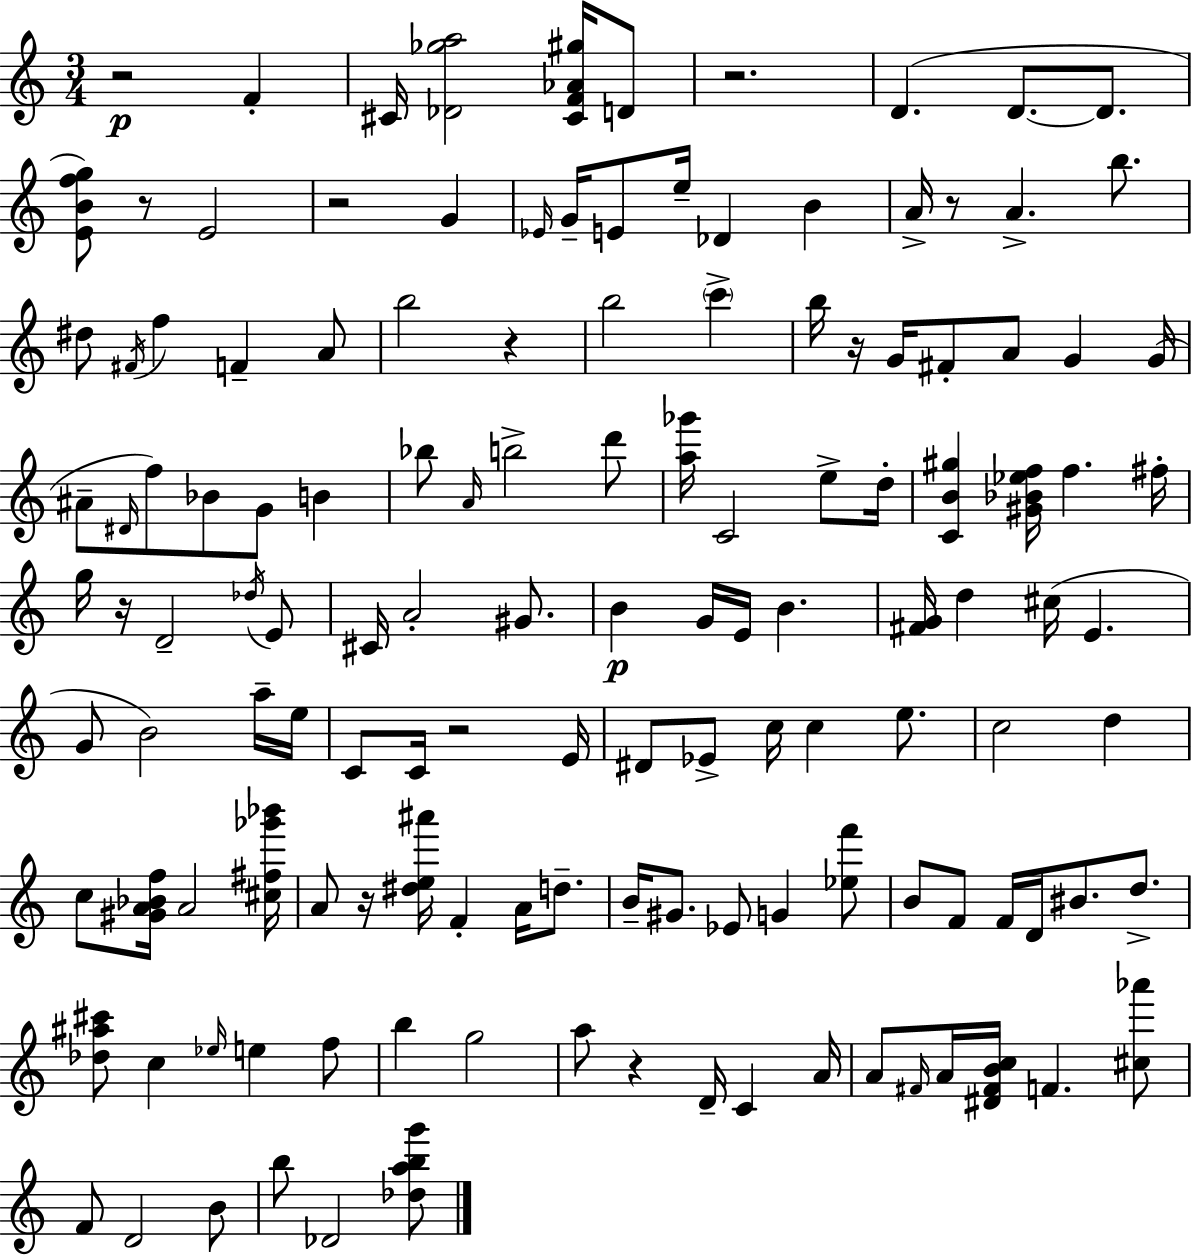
{
  \clef treble
  \numericTimeSignature
  \time 3/4
  \key a \minor
  r2\p f'4-. | cis'16 <des' ges'' a''>2 <cis' f' aes' gis''>16 d'8 | r2. | d'4.( d'8.~ d'8. | \break <e' b' f'' g''>8) r8 e'2 | r2 g'4 | \grace { ees'16 } g'16-- e'8 e''16-- des'4 b'4 | a'16-> r8 a'4.-> b''8. | \break dis''8 \acciaccatura { fis'16 } f''4 f'4-- a'8 | b''2 r4 | b''2 \parenthesize c'''4-> | b''16 r16 g'16 fis'8-. a'8 g'4 g'16( | \break ais'8-- \grace { dis'16 }) f''8 bes'8 g'8 b'4 | bes''8 \grace { a'16 } b''2-> d'''8 | <a'' ges'''>16 c'2 e''8-> d''16-. | <c' b' gis''>4 <gis' bes' ees'' f''>16 f''4. fis''16-. | \break g''16 r16 d'2-- \acciaccatura { des''16 } e'8 | cis'16 a'2-. gis'8. | b'4\p g'16 e'16 b'4. | <fis' g'>16 d''4 cis''16( e'4. | \break g'8 b'2) a''16-- e''16 | c'8 c'16 r2 e'16 | dis'8 ees'8-> c''16 c''4 e''8. | c''2 d''4 | \break c''8 <gis' a' bes' f''>16 a'2 <cis'' fis'' ges''' bes'''>16 | a'8 r16 <dis'' e'' ais'''>16 f'4-. a'16 d''8.-- | b'16-- gis'8. ees'8 g'4 <ees'' f'''>8 | b'8 f'8 f'16 d'16 bis'8. d''8.-> | \break <des'' ais'' cis'''>8 c''4 \grace { ees''16 } e''4 f''8 | b''4 g''2 | a''8 r4 d'16-- c'4 a'16 | a'8 \grace { fis'16 } a'16 <dis' fis' b' c''>16 f'4. <cis'' aes'''>8 | \break f'8 d'2 b'8 | b''8 des'2 <des'' a'' b'' g'''>8 | \bar "|."
}